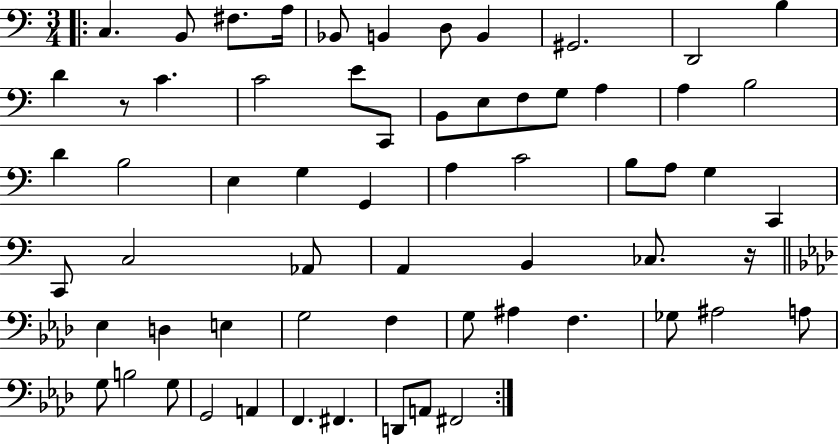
{
  \clef bass
  \numericTimeSignature
  \time 3/4
  \key c \major
  \repeat volta 2 { \bar ".|:" c4. b,8 fis8. a16 | bes,8 b,4 d8 b,4 | gis,2. | d,2 b4 | \break d'4 r8 c'4. | c'2 e'8 c,8 | b,8 e8 f8 g8 a4 | a4 b2 | \break d'4 b2 | e4 g4 g,4 | a4 c'2 | b8 a8 g4 c,4 | \break c,8 c2 aes,8 | a,4 b,4 ces8. r16 | \bar "||" \break \key f \minor ees4 d4 e4 | g2 f4 | g8 ais4 f4. | ges8 ais2 a8 | \break g8 b2 g8 | g,2 a,4 | f,4. fis,4. | d,8 a,8 fis,2 | \break }
}